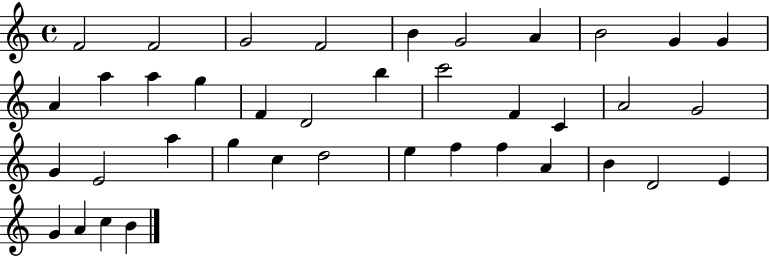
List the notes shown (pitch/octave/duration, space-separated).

F4/h F4/h G4/h F4/h B4/q G4/h A4/q B4/h G4/q G4/q A4/q A5/q A5/q G5/q F4/q D4/h B5/q C6/h F4/q C4/q A4/h G4/h G4/q E4/h A5/q G5/q C5/q D5/h E5/q F5/q F5/q A4/q B4/q D4/h E4/q G4/q A4/q C5/q B4/q